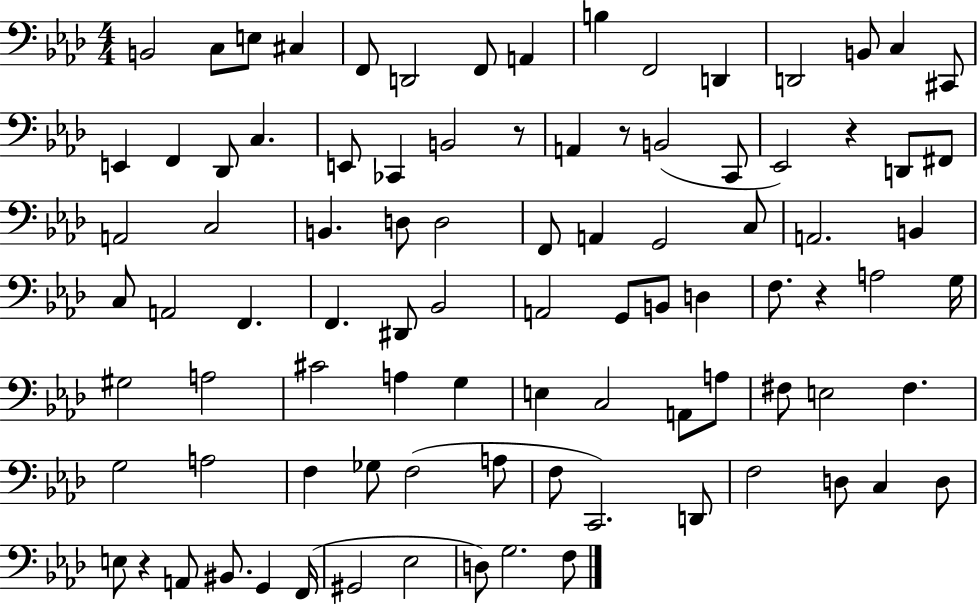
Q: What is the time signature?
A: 4/4